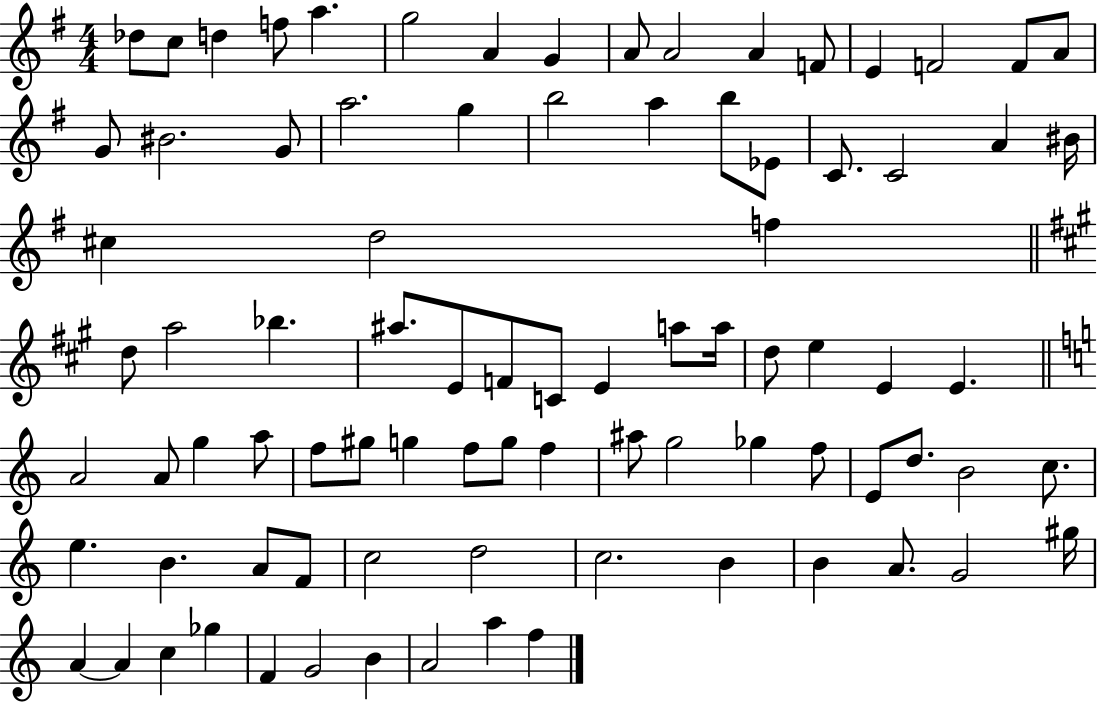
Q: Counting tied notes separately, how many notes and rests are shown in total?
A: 86